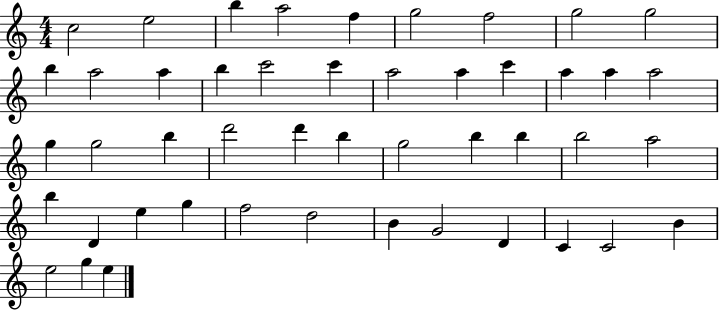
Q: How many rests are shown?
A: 0